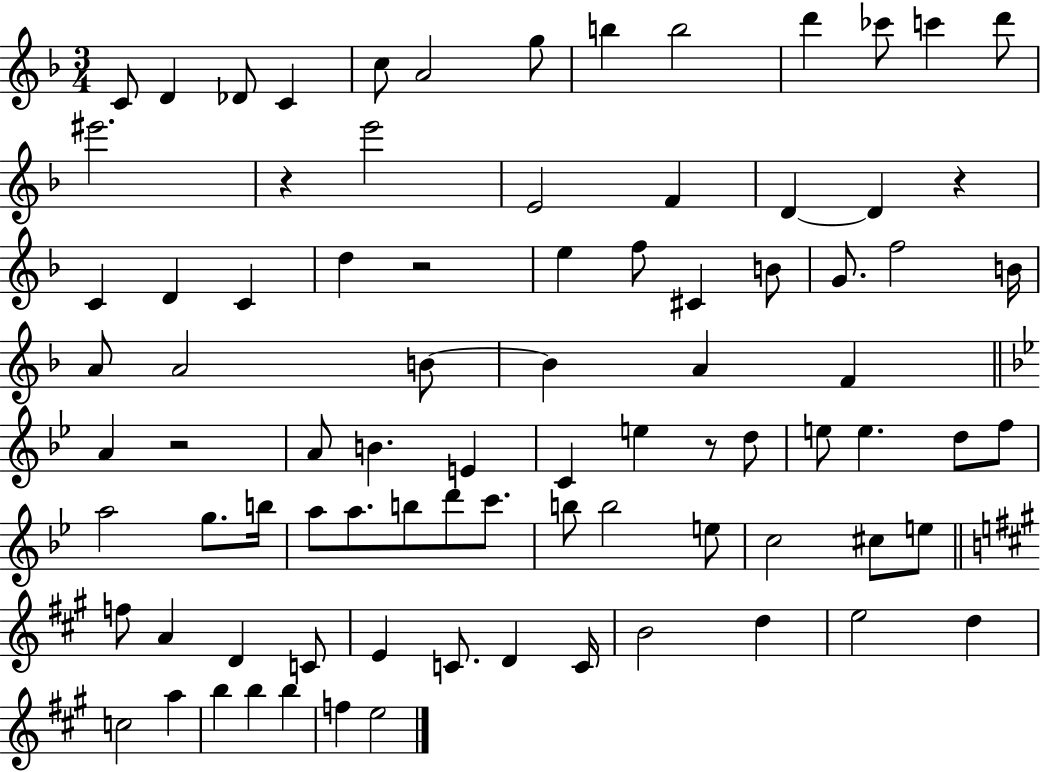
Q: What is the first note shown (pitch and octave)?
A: C4